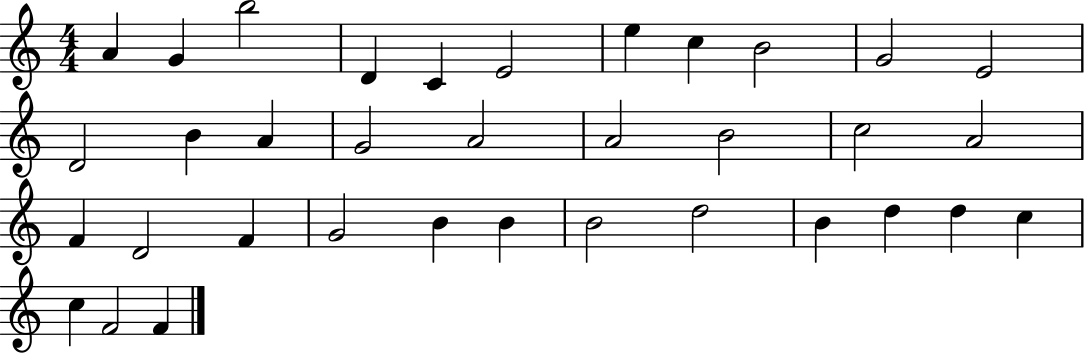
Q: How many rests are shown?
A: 0